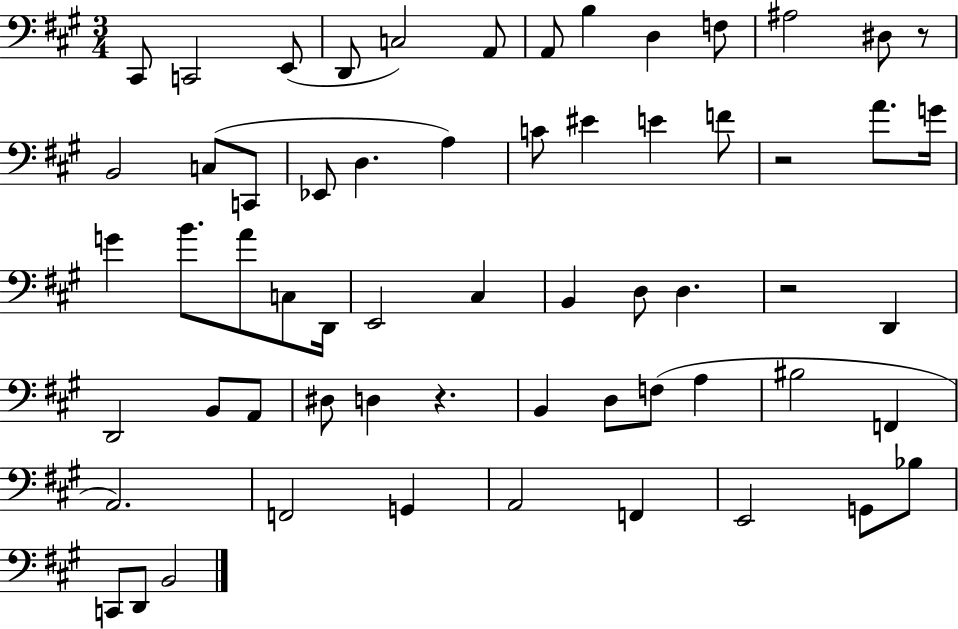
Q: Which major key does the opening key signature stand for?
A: A major